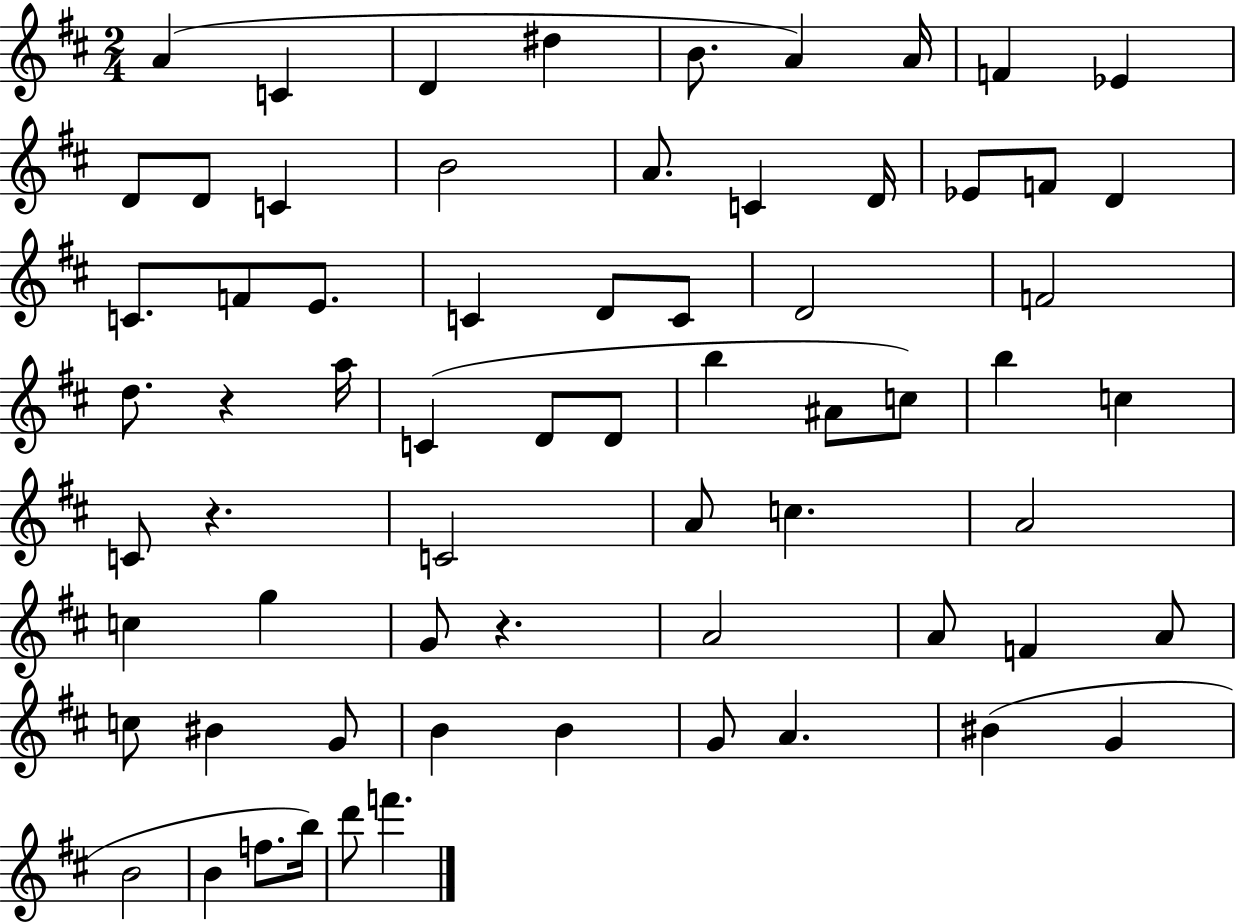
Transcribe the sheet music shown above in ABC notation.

X:1
T:
M:2/4
L:1/8
K:D
(A2 =C2 | D2 ^d2 | B3/2 A2) A/2 | =F2 _E2 |
D D =C2 | B4 | A3/2 =C2 D/2 | _E =F D2 |
=C3/2 =F E3/2 | =C2 D =C | D4 | =F4 |
d3/2 z2 a/2 | (=C2 D D | b2 ^A =c) | b2 =c2 |
=C z3 | =C4 | A =c3 | A4 |
=c2 g2 | G z3 | A4 | A =F2 A |
=c ^B2 G | B2 B2 | G A3 | (^B2 G2 |
B4 | B2 =f3/2 b/2) | d' =f'3 |]